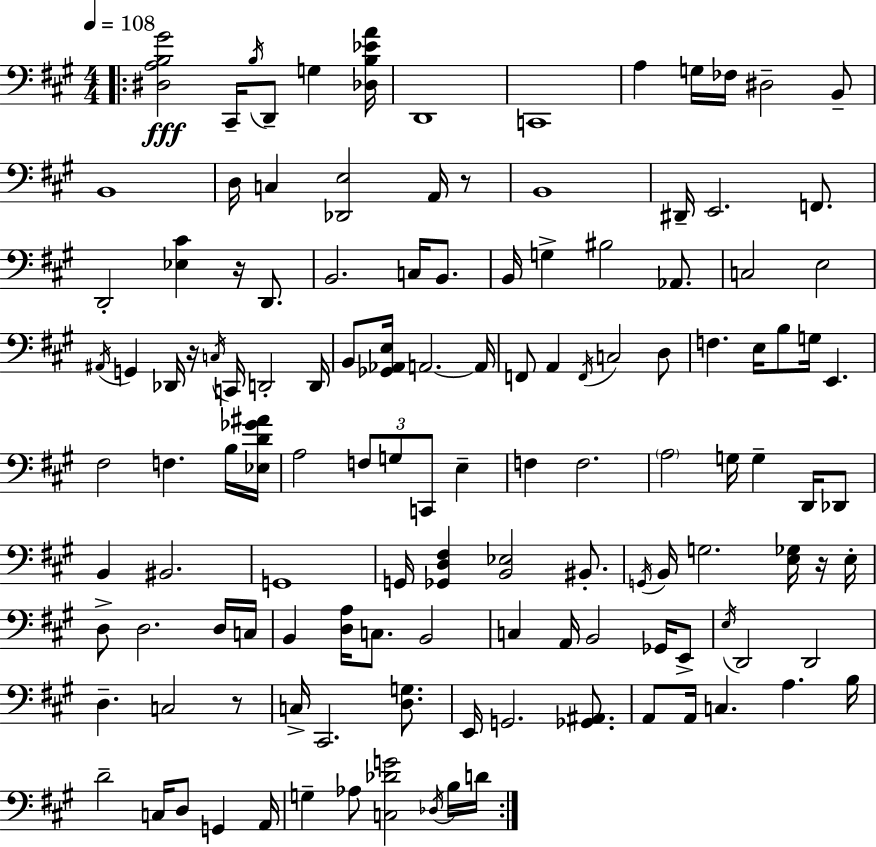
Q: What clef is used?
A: bass